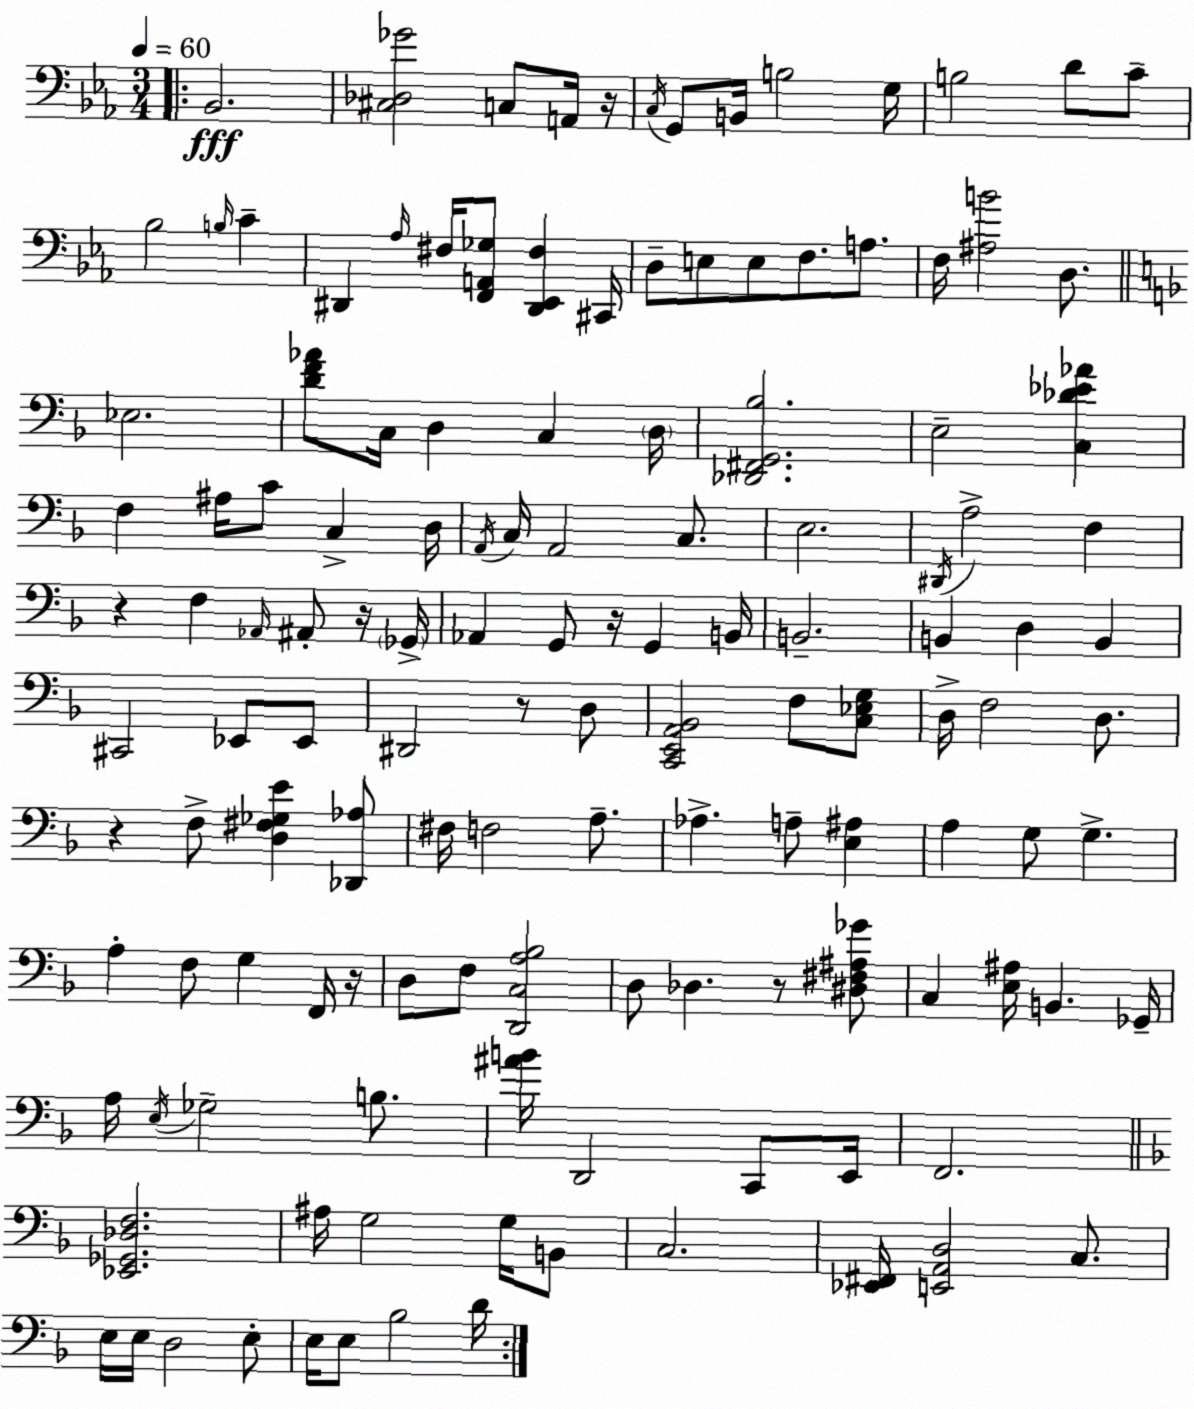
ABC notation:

X:1
T:
M:3/4
L:1/8
Q:1/4=60
K:Eb clef=bass
|: !fff!B,,6 | [^C,_D,_G]4 =C, =A,,/2 z/2 | {/C,/2} G,, =B,,/2 =B,4 G,/2 | =B,4 D !tenuto!C |
B,4 {=B,/2} !tenuto!C2 | ^D,,2 {A,/2} ^F,/2 [=F,,=A,,_G,] [^D,,E,,^F,]2 ^C,,/2 | !tenuto!D, =E, =E, F,3/2 =A,3/2 | F,/2 [^A,=B]4 D,3/2 ||
K:Dm clef=bass
_E,6 | [DF_A] C,/2 D,2 C,2 D,/2 | [_D,,^F,,G,,B,]6 | !tenuto!E,4 [C,_D_E_A]2 |
F,2 ^A,/2 C !accent!C,2 D,/2 | {/A,,/2} C,/2 A,,4 C,3/2 | E,6 | {/^D,,/2} !accent!A,4 F,2 |
z2 F,2 {_A,,/2} .^A,, z/2 !accent!_G,,/2 | _A,,2 G,, z/2 G,,2 =B,,/2 | !tenuto!=B,,6 | =B,,2 D,2 =B,,2 |
^C,,4 _E,, _E,, | ^D,,4 z =D, | [C,,E,,A,,B,,]4 F, [C,_E,G,] | !accent!D,/2 F,4 D,3/2 |
z2 !accent!F, [D,^F,_G,E]2 [_D,,_A,] | ^F,/2 =F,4 !tenuto!A,3/2 | !accent!_A,3 !tenuto!=A, [E,^A,]2 | A,2 G, !accent!G,3 |
.A,2 F, G,2 F,,/2 z/2 | D, F, [D,,C,A,B,]4 | D, _D,3 z [^D,^F,^A,_G] | C,2 [E,^A,]/2 =B,,3 !tenuto!_G,,/2 |
A,/2 {/E,/2} !tenuto!_G,4 =B,3/2 | [^A=B]/2 D,,4 C,, E,,/2 | F,,6 ||
K:F clef=bass
[_E,,_G,,_D,F,]6 | ^A,/2 G,4 G,/2 =B,, | C,6 | [_E,,^F,,]/2 [=E,,A,,D,]4 C,3/2 |
E,/2 E,/2 D,4 .E, | E,/2 E, B,4 D/2 :|